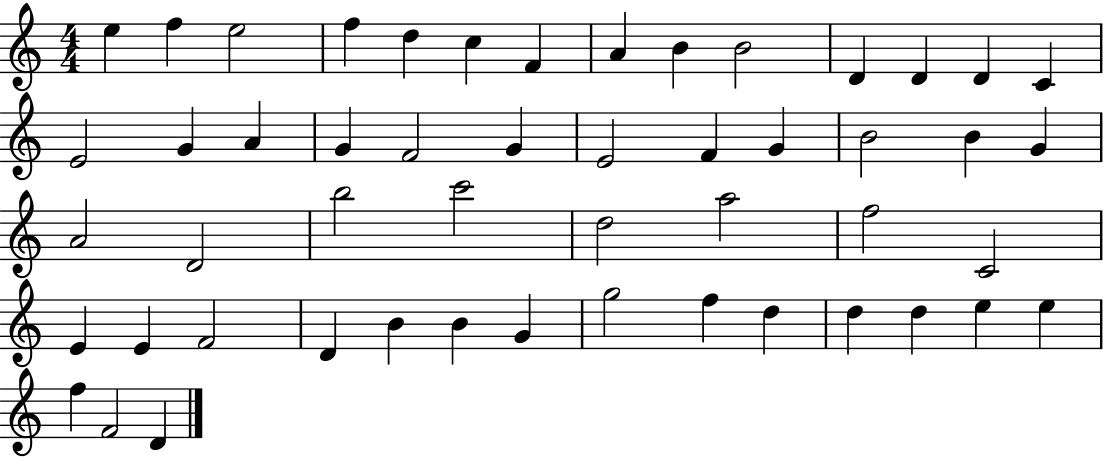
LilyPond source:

{
  \clef treble
  \numericTimeSignature
  \time 4/4
  \key c \major
  e''4 f''4 e''2 | f''4 d''4 c''4 f'4 | a'4 b'4 b'2 | d'4 d'4 d'4 c'4 | \break e'2 g'4 a'4 | g'4 f'2 g'4 | e'2 f'4 g'4 | b'2 b'4 g'4 | \break a'2 d'2 | b''2 c'''2 | d''2 a''2 | f''2 c'2 | \break e'4 e'4 f'2 | d'4 b'4 b'4 g'4 | g''2 f''4 d''4 | d''4 d''4 e''4 e''4 | \break f''4 f'2 d'4 | \bar "|."
}